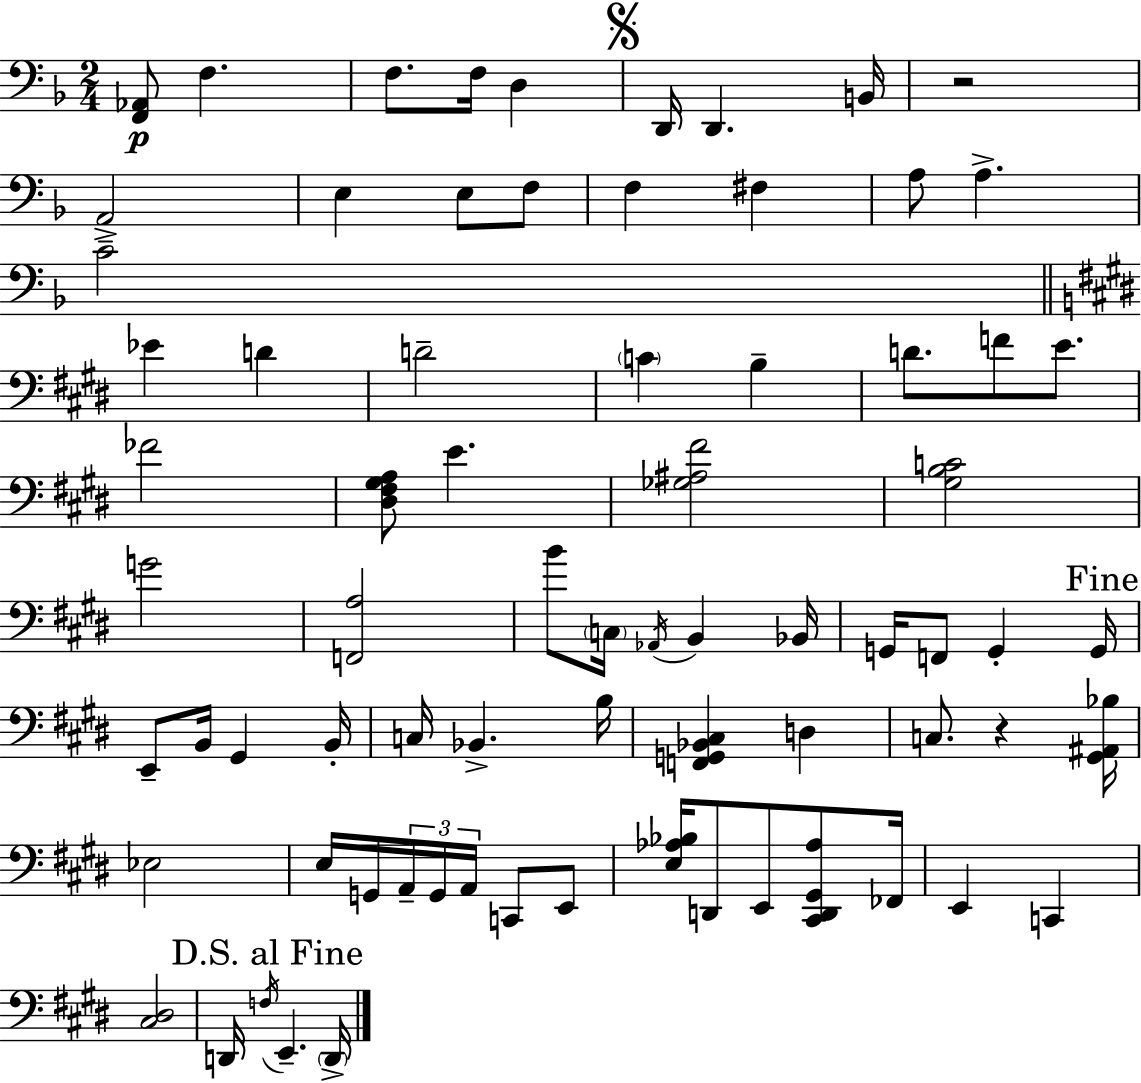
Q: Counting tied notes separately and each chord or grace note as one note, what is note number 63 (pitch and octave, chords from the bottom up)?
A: E2